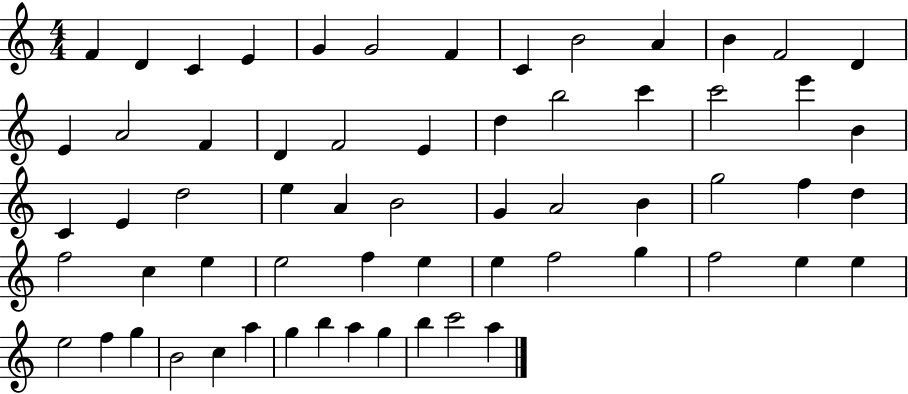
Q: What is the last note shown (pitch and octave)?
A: A5